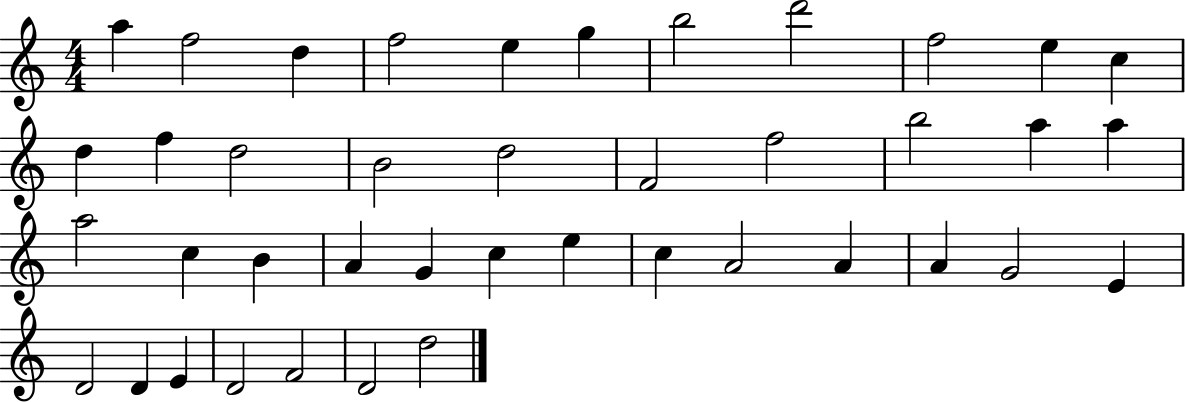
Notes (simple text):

A5/q F5/h D5/q F5/h E5/q G5/q B5/h D6/h F5/h E5/q C5/q D5/q F5/q D5/h B4/h D5/h F4/h F5/h B5/h A5/q A5/q A5/h C5/q B4/q A4/q G4/q C5/q E5/q C5/q A4/h A4/q A4/q G4/h E4/q D4/h D4/q E4/q D4/h F4/h D4/h D5/h